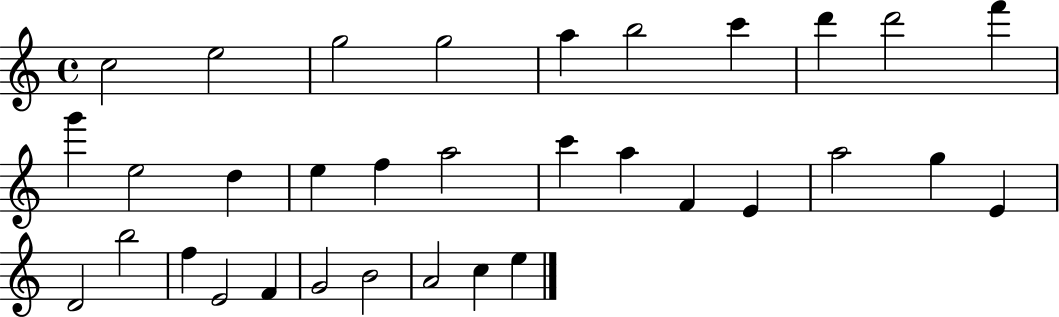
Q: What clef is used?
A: treble